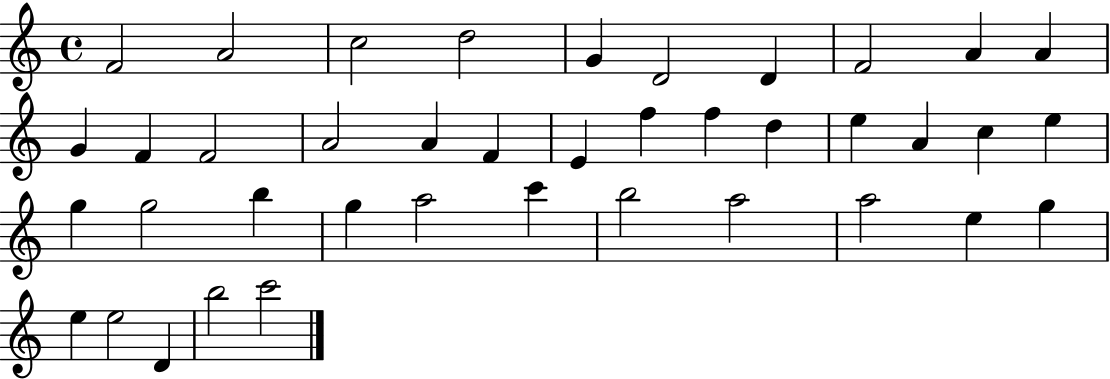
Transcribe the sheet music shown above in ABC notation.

X:1
T:
M:C
L:1/8
K:C
F4 A4 | c4 d4 | G2 D4 D2 | F4 A2 A2 |
G2 F2 F4 | A4 A2 F2 | E2 f2 f2 d2 | e2 A2 c2 e2 |
g2 g4 b2 | g2 a4 c'2 | b4 a4 | a4 e2 g2 |
e2 e4 D2 | b4 c'4 |]